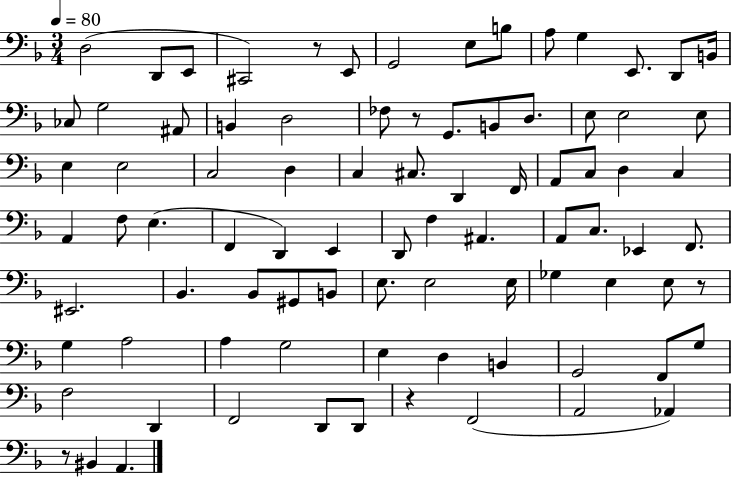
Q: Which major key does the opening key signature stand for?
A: F major